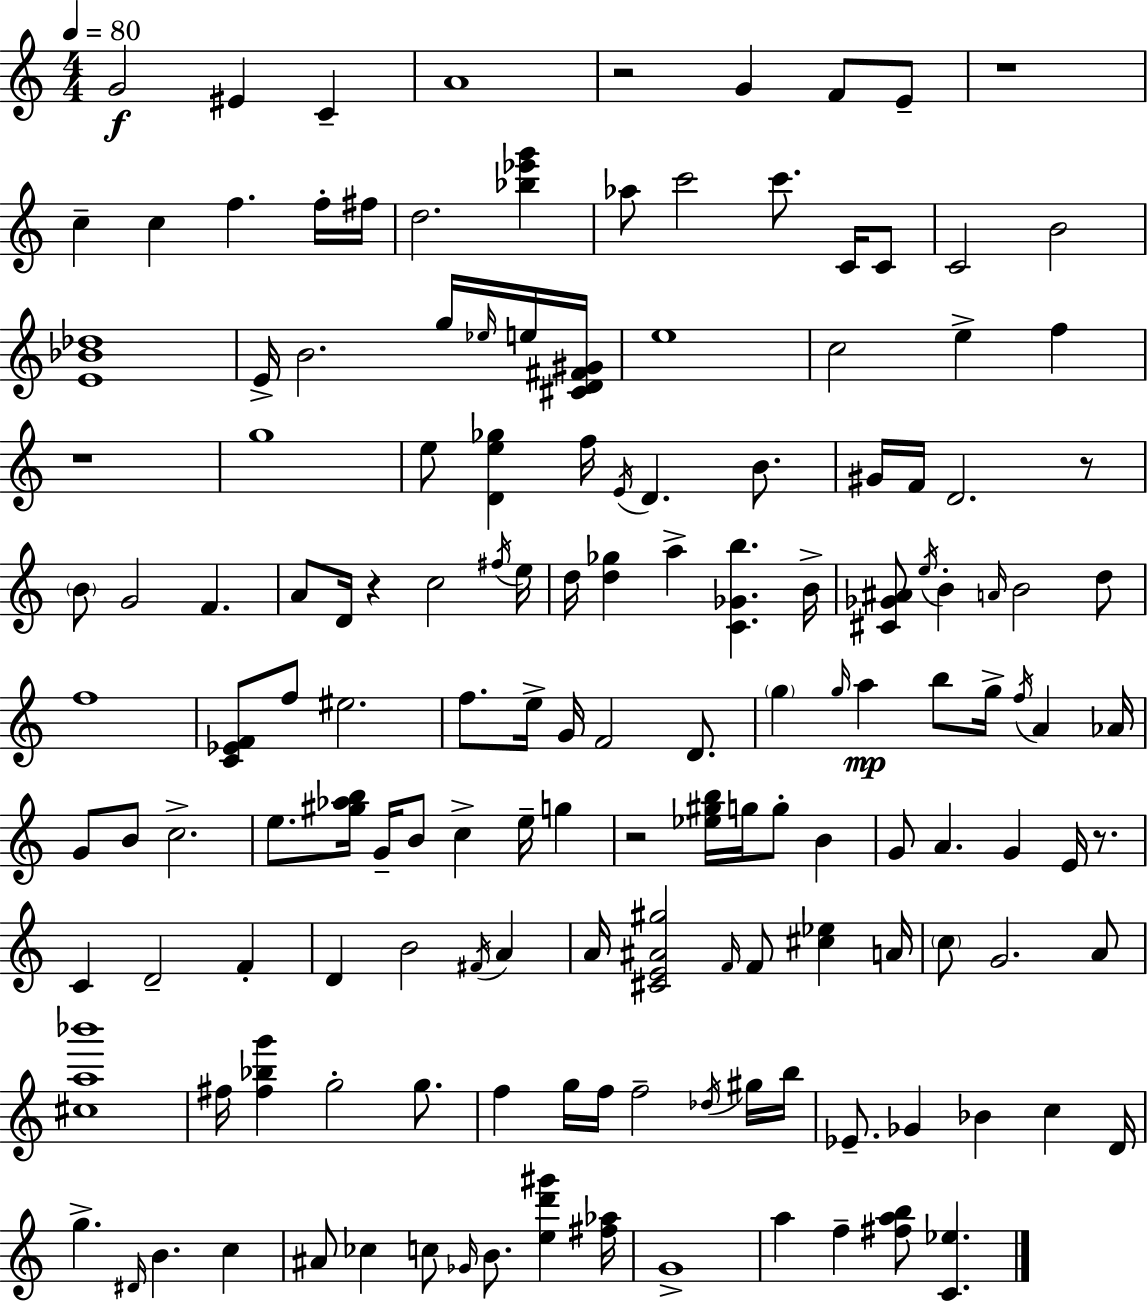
G4/h E#4/q C4/q A4/w R/h G4/q F4/e E4/e R/w C5/q C5/q F5/q. F5/s F#5/s D5/h. [Bb5,Eb6,G6]/q Ab5/e C6/h C6/e. C4/s C4/e C4/h B4/h [E4,Bb4,Db5]/w E4/s B4/h. G5/s {Eb5/s} E5/s [C#4,D4,F#4,G#4]/s E5/w C5/h E5/q F5/q R/w G5/w E5/e [D4,E5,Gb5]/q F5/s {E4/s} D4/q. B4/e. G#4/s F4/s D4/h. R/e B4/e G4/h F4/q. A4/e D4/s R/q C5/h {F#5/s} E5/s D5/s [D5,Gb5]/q A5/q [C4,Gb4,B5]/q. B4/s [C#4,Gb4,A#4]/e {E5/s} B4/q {A4/s} B4/h D5/e F5/w [C4,Eb4,F4]/e F5/e E#5/h. F5/e. E5/s G4/s F4/h D4/e. G5/q {G5/s} A5/q B5/e G5/s {F5/s} A4/q Ab4/s G4/e B4/e C5/h. E5/e. [G#5,Ab5,B5]/s G4/s B4/e C5/q E5/s G5/q R/h [Eb5,G#5,B5]/s G5/s G5/e B4/q G4/e A4/q. G4/q E4/s R/e. C4/q D4/h F4/q D4/q B4/h {F#4/s} A4/q A4/s [C#4,E4,A#4,G#5]/h {F4/s} F4/e [C#5,Eb5]/q A4/s C5/e G4/h. A4/e [C#5,A5,Bb6]/w F#5/s [F#5,Bb5,G6]/q G5/h G5/e. F5/q G5/s F5/s F5/h {Db5/s} G#5/s B5/s Eb4/e. Gb4/q Bb4/q C5/q D4/s G5/q. {D#4/s} B4/q. C5/q A#4/e Cb5/q C5/e {Gb4/s} B4/e. [E5,D6,G#6]/q [F#5,Ab5]/s G4/w A5/q F5/q [F#5,A5,B5]/e [C4,Eb5]/q.